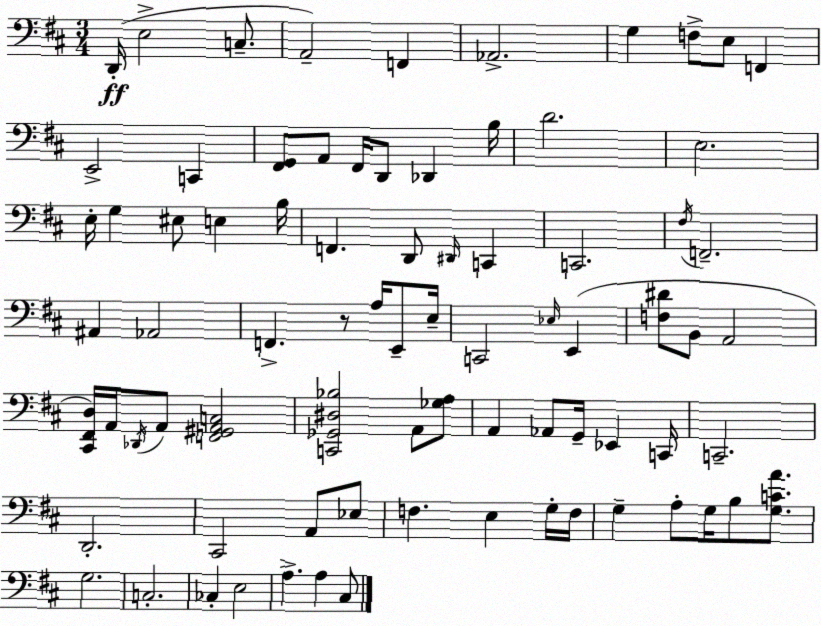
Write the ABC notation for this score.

X:1
T:
M:3/4
L:1/8
K:D clef=bass
(!ff!.D,,/2 !accent!E,4 !tenuto!=C,3/2 | !tenuto!A,,4) =F,,2 | !accent!_A,,6 | G,2 !accent!=F, E, =F,,2 |
!accent!E,,4 =C,,2 | [F,,G,,] A,, F,,/2 D,, _D,,2 B,/2 | D6 | E,6 |
.E,/2 G,2 ^E, =E,2 B,/2 | =F,,3 D,, {^D,,/2} =C,,2 | =C,,6 | {/F,/2} !tenuto!=F,,6 |
^A,,2 _A,,4 | !accent!=F,,3 z A,/2 !tenuto!E,, !tenuto!E,/2 | =C,,4 {_E,/2} (=E,,2 | [=F,^D] B,, A,,4 |
[C,,F,,D,]/2) A,,/2 {/_D,,/2} A,, [=F,,^G,,A,,=C,]4 | [=C,,_G,,^D,_B,]4 A,, [_G,A,] | A,,2 _A,, !tenuto!G,,/2 _E,,2 =C,,/2 | !tenuto!=C,,6 |
.D,,6 | C,,4 A,, _E, | =F,3 E,2 .G,/2 =F,/2 | !tenuto!G,2 .A, G,/2 B, [G,=CA]3/2 |
G,6 | .=C,6 | ._C,2 E,4 | !accent!A,3 A,2 C, |]